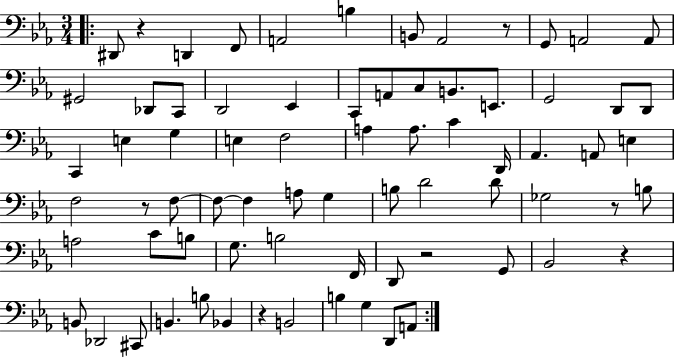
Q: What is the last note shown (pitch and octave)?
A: A2